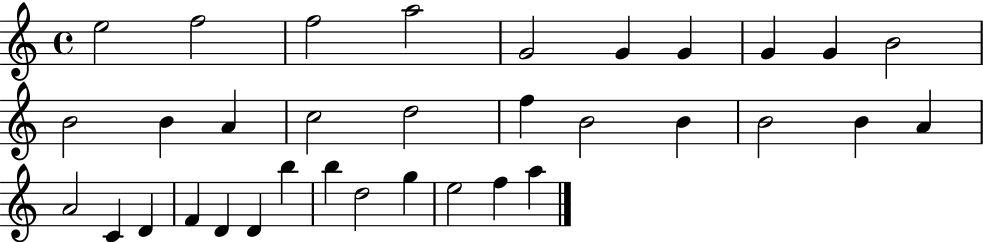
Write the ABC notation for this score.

X:1
T:
M:C
L:1/8
K:C
e4 f4 | f4 a4 | G4 G2 G2 | G2 G2 B4 |
B4 B2 A2 | c4 d4 | f2 B4 B2 | B4 B2 A2 |
A4 C2 D2 | F2 D2 D2 b2 | b2 d4 g2 | e4 f2 a2 |]